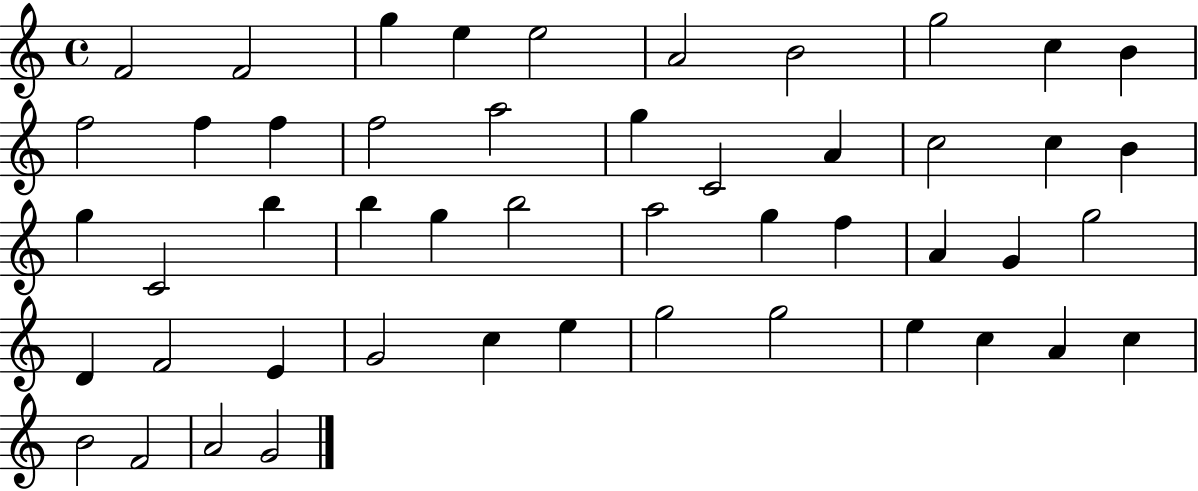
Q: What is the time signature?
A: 4/4